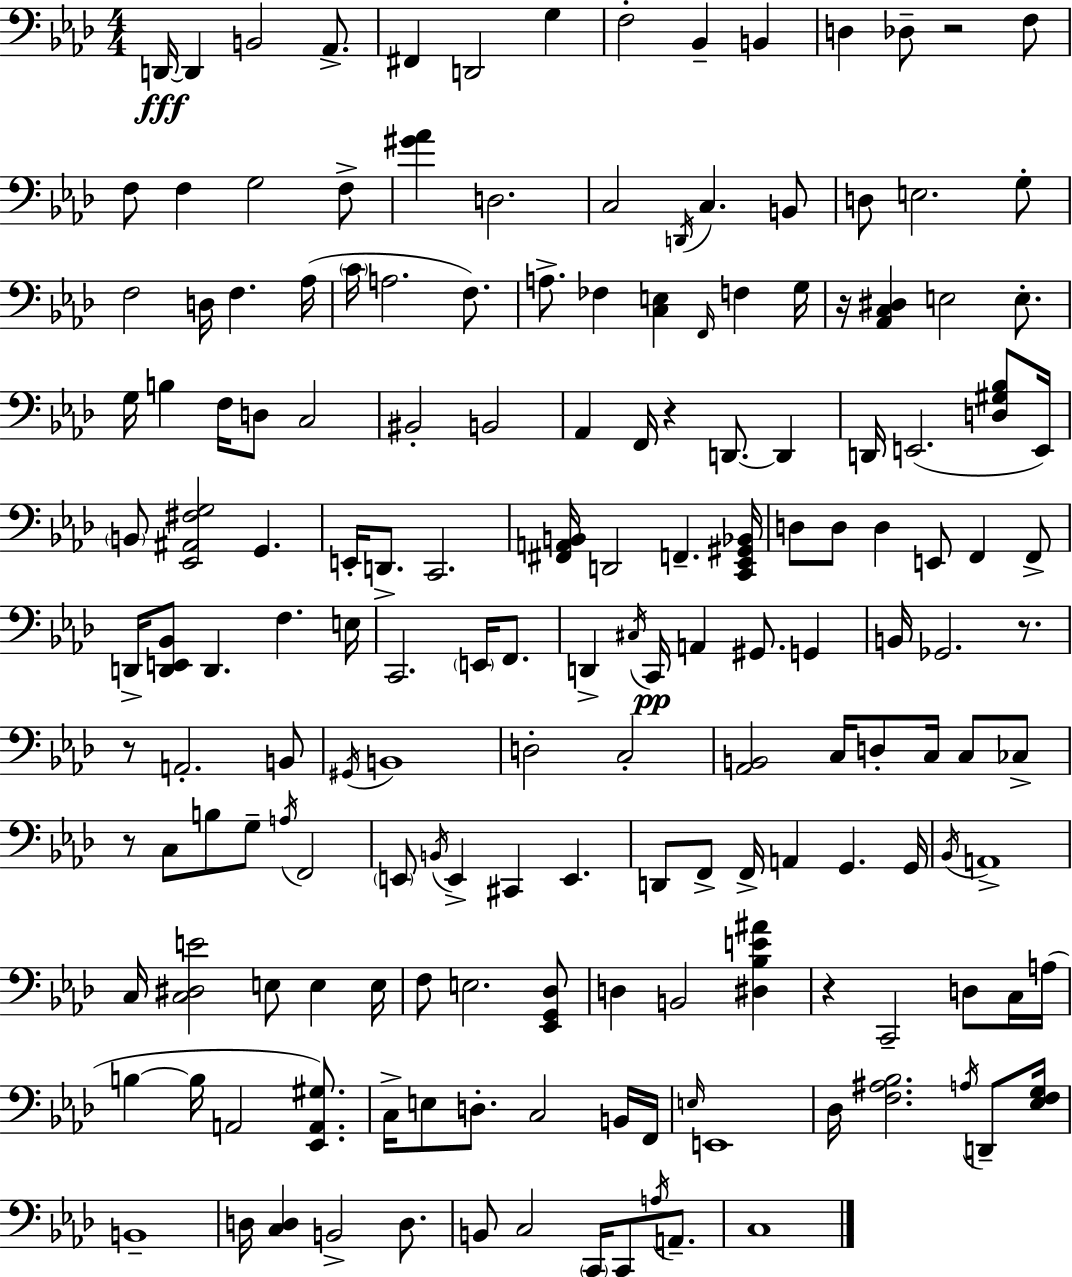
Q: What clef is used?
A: bass